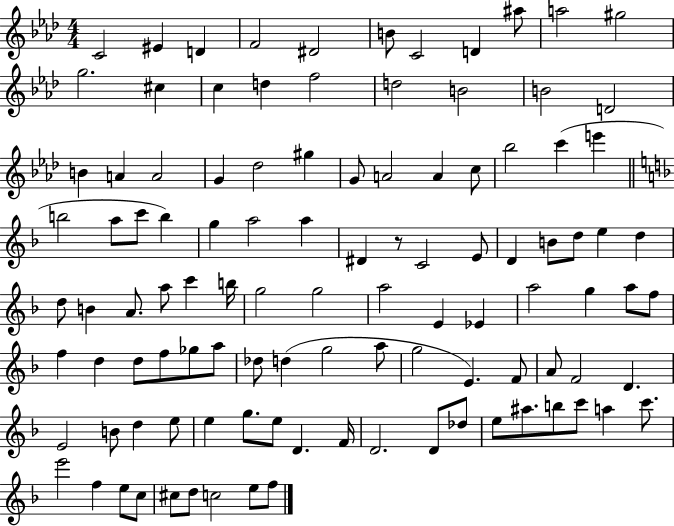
{
  \clef treble
  \numericTimeSignature
  \time 4/4
  \key aes \major
  c'2 eis'4 d'4 | f'2 dis'2 | b'8 c'2 d'4 ais''8 | a''2 gis''2 | \break g''2. cis''4 | c''4 d''4 f''2 | d''2 b'2 | b'2 d'2 | \break b'4 a'4 a'2 | g'4 des''2 gis''4 | g'8 a'2 a'4 c''8 | bes''2 c'''4( e'''4 | \break \bar "||" \break \key d \minor b''2 a''8 c'''8 b''4) | g''4 a''2 a''4 | dis'4 r8 c'2 e'8 | d'4 b'8 d''8 e''4 d''4 | \break d''8 b'4 a'8. a''8 c'''4 b''16 | g''2 g''2 | a''2 e'4 ees'4 | a''2 g''4 a''8 f''8 | \break f''4 d''4 d''8 f''8 ges''8 a''8 | des''8 d''4( g''2 a''8 | g''2 e'4.) f'8 | a'8 f'2 d'4. | \break e'2 b'8 d''4 e''8 | e''4 g''8. e''8 d'4. f'16 | d'2. d'8 des''8 | e''8 ais''8. b''8 c'''8 a''4 c'''8. | \break e'''2 f''4 e''8 c''8 | cis''8 d''8 c''2 e''8 f''8 | \bar "|."
}